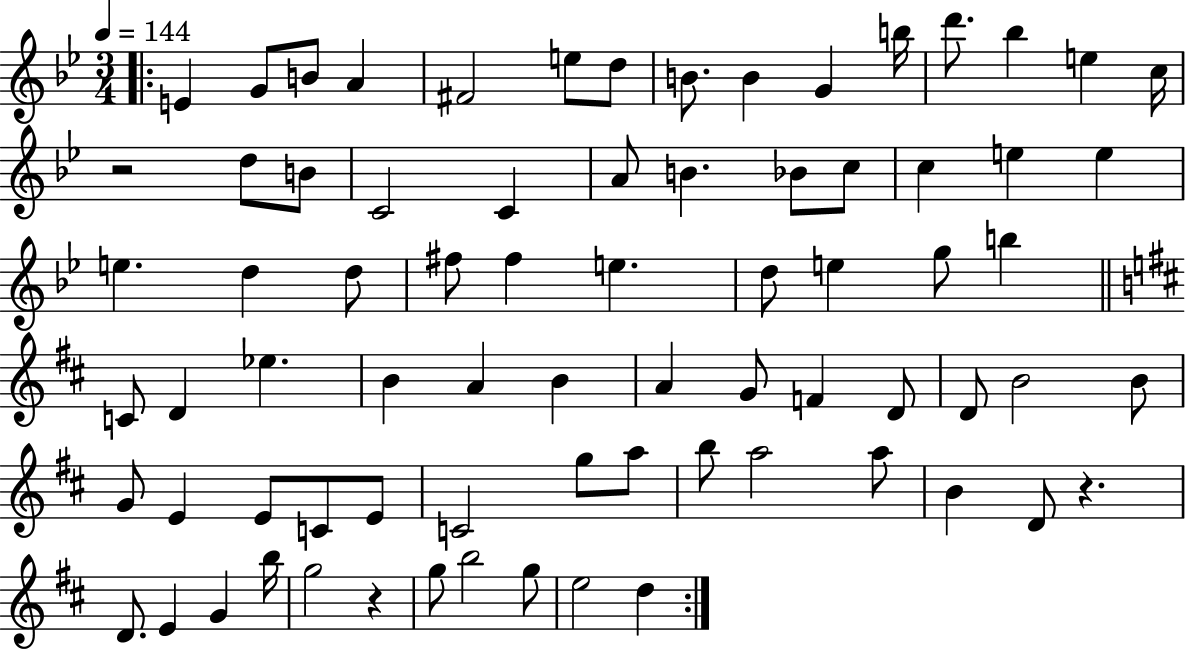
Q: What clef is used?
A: treble